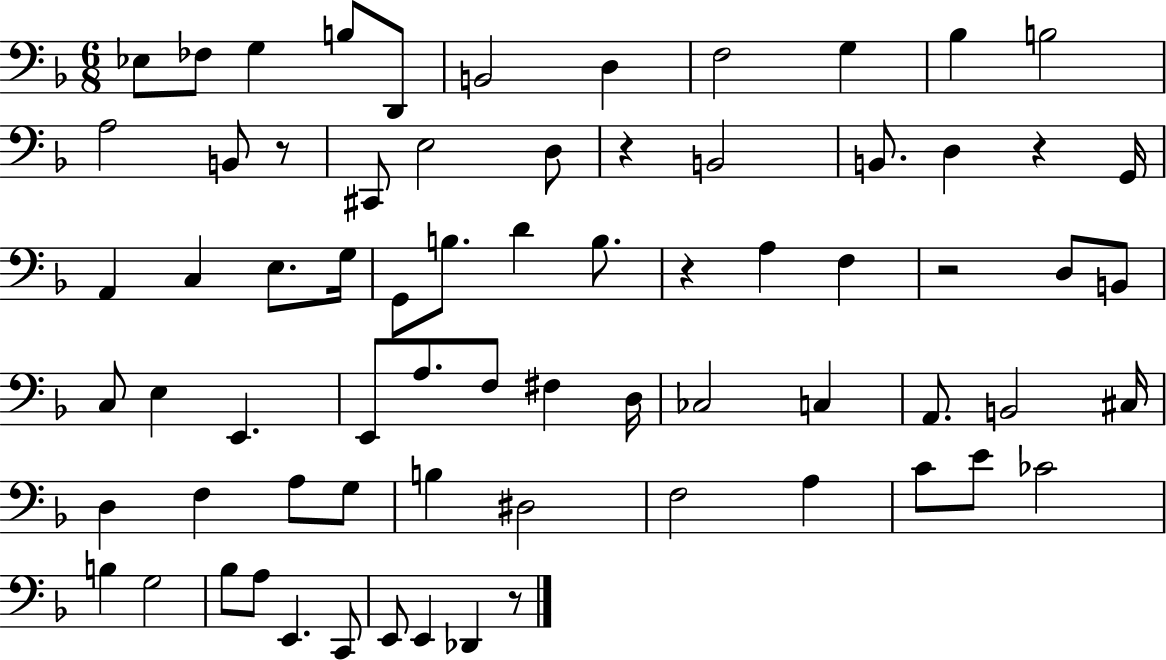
{
  \clef bass
  \numericTimeSignature
  \time 6/8
  \key f \major
  ees8 fes8 g4 b8 d,8 | b,2 d4 | f2 g4 | bes4 b2 | \break a2 b,8 r8 | cis,8 e2 d8 | r4 b,2 | b,8. d4 r4 g,16 | \break a,4 c4 e8. g16 | g,8 b8. d'4 b8. | r4 a4 f4 | r2 d8 b,8 | \break c8 e4 e,4. | e,8 a8. f8 fis4 d16 | ces2 c4 | a,8. b,2 cis16 | \break d4 f4 a8 g8 | b4 dis2 | f2 a4 | c'8 e'8 ces'2 | \break b4 g2 | bes8 a8 e,4. c,8 | e,8 e,4 des,4 r8 | \bar "|."
}